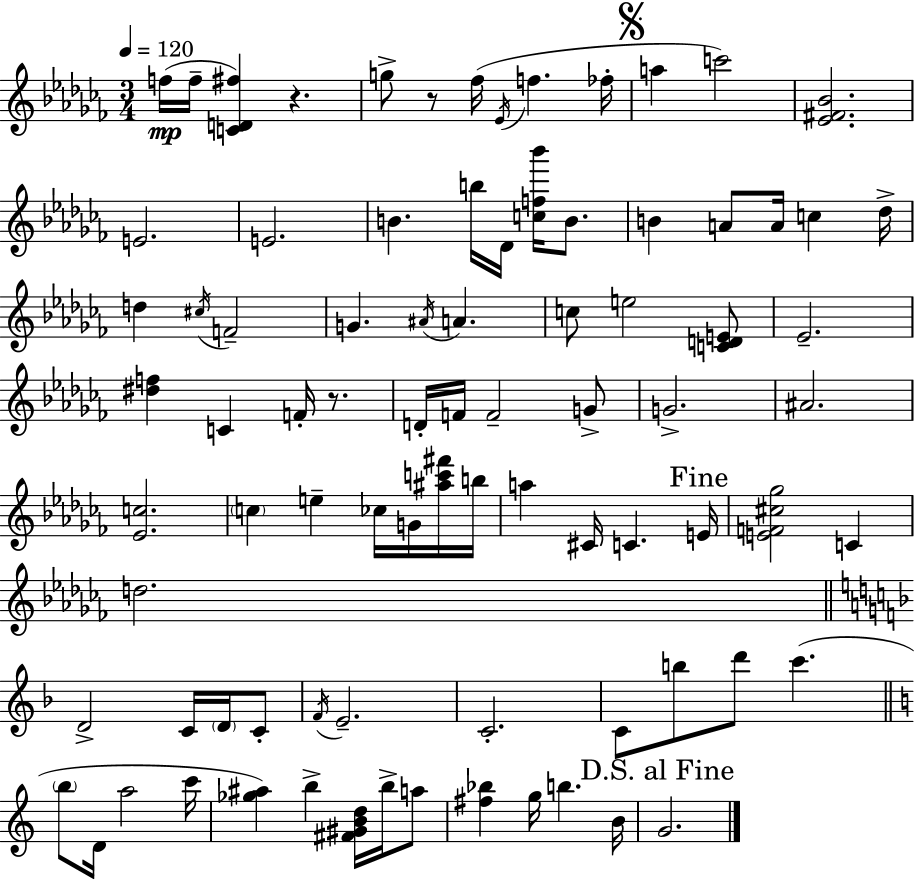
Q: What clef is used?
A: treble